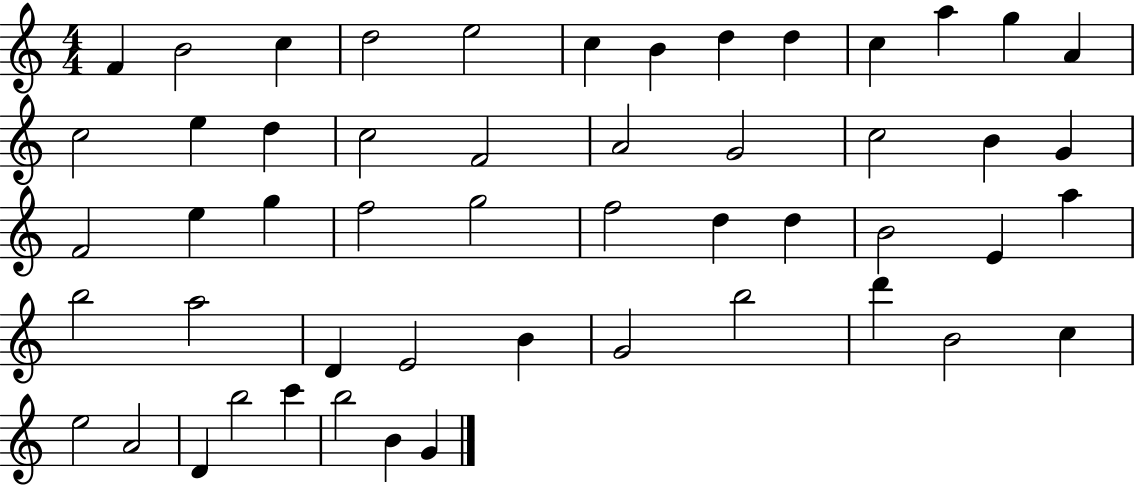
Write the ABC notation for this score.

X:1
T:
M:4/4
L:1/8
K:C
F2 B4 c2 | d4 e4 | c2 B2 d2 d2 | c2 a2 g2 A2 |
c4 e2 d2 | c4 F4 | A4 G4 | c4 B2 G2 |
F4 e2 g2 | f4 g4 | f4 d2 d2 | B4 E2 a2 |
b4 a4 | D2 E4 B2 | G4 b4 | d'2 B4 c2 |
e4 A4 | D2 b4 c'2 | b4 B2 G2 |]